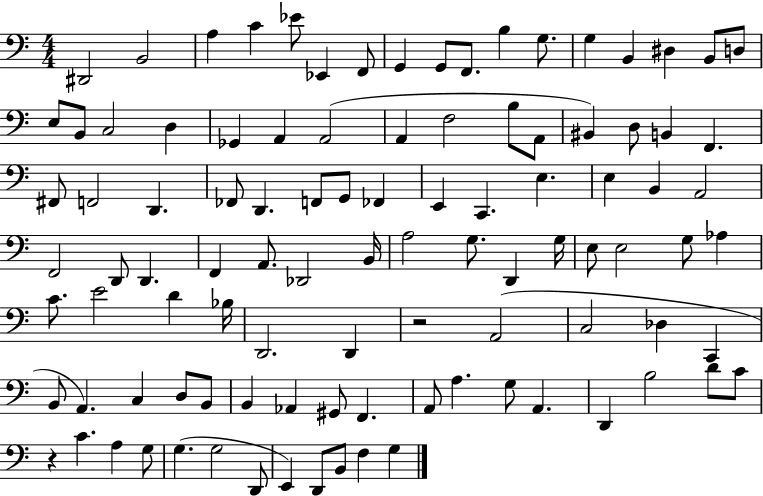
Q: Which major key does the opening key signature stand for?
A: C major